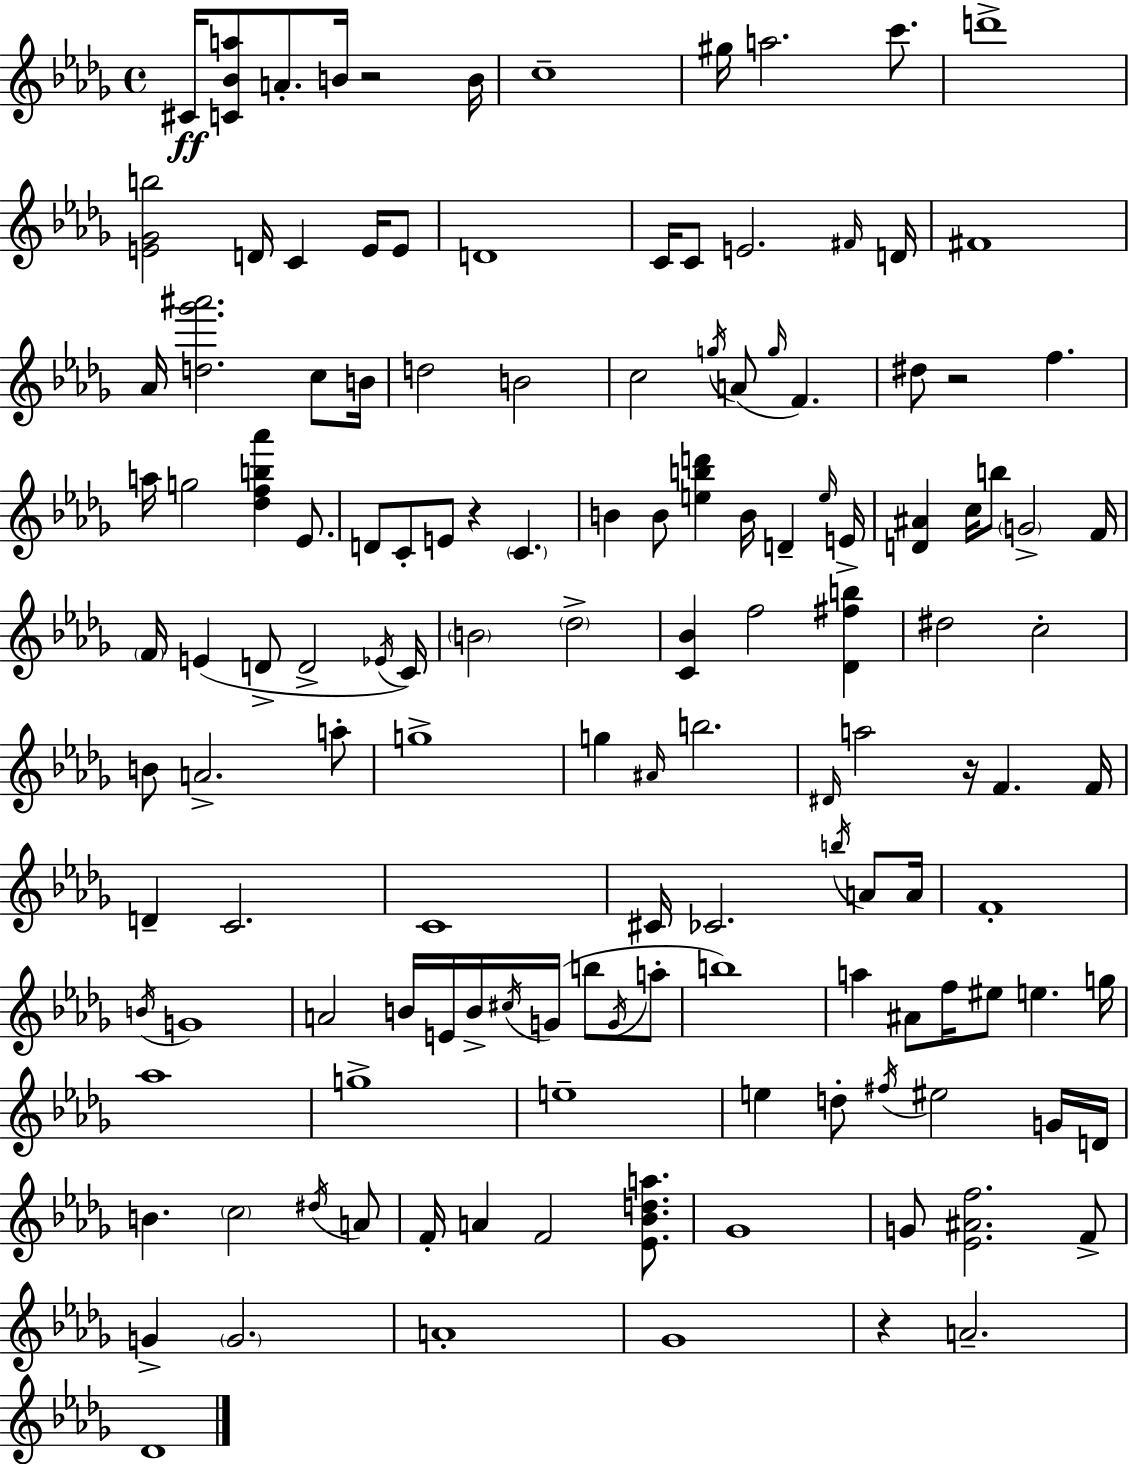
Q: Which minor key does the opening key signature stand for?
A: Bb minor